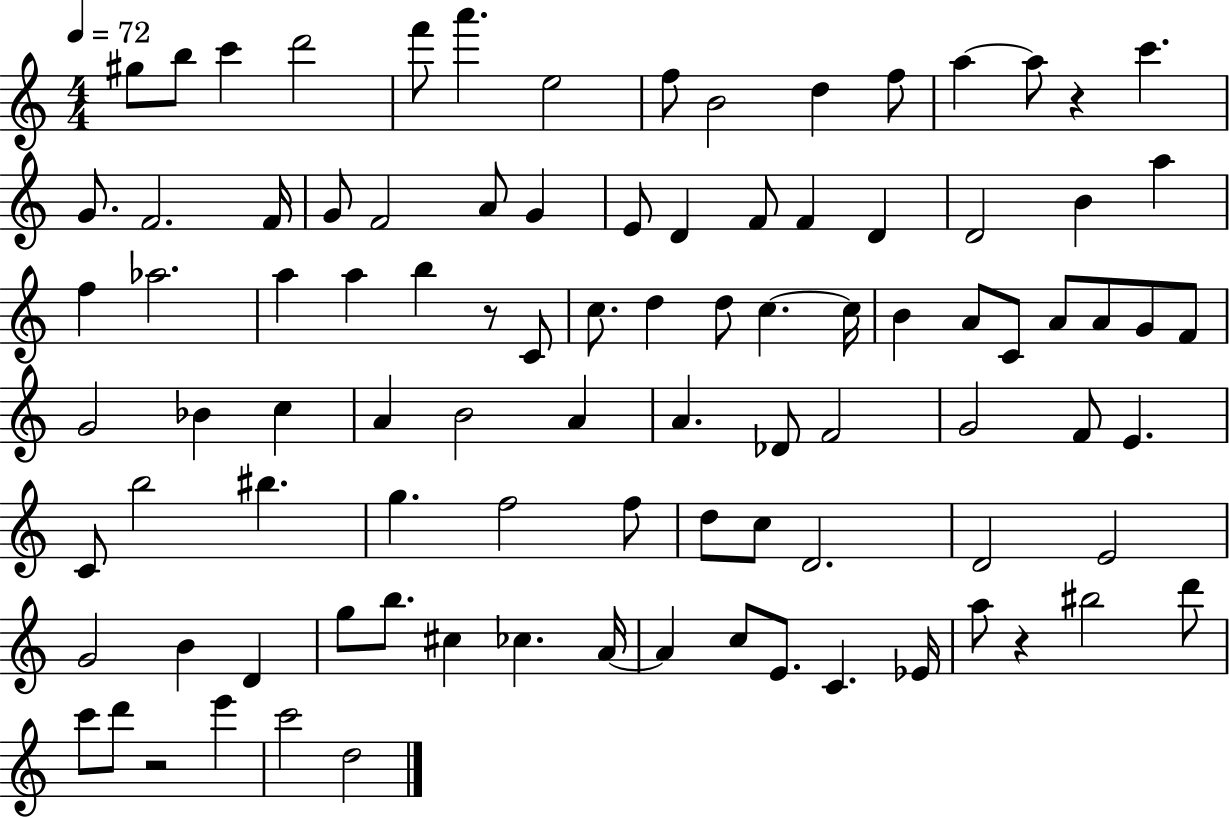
G#5/e B5/e C6/q D6/h F6/e A6/q. E5/h F5/e B4/h D5/q F5/e A5/q A5/e R/q C6/q. G4/e. F4/h. F4/s G4/e F4/h A4/e G4/q E4/e D4/q F4/e F4/q D4/q D4/h B4/q A5/q F5/q Ab5/h. A5/q A5/q B5/q R/e C4/e C5/e. D5/q D5/e C5/q. C5/s B4/q A4/e C4/e A4/e A4/e G4/e F4/e G4/h Bb4/q C5/q A4/q B4/h A4/q A4/q. Db4/e F4/h G4/h F4/e E4/q. C4/e B5/h B#5/q. G5/q. F5/h F5/e D5/e C5/e D4/h. D4/h E4/h G4/h B4/q D4/q G5/e B5/e. C#5/q Cb5/q. A4/s A4/q C5/e E4/e. C4/q. Eb4/s A5/e R/q B#5/h D6/e C6/e D6/e R/h E6/q C6/h D5/h